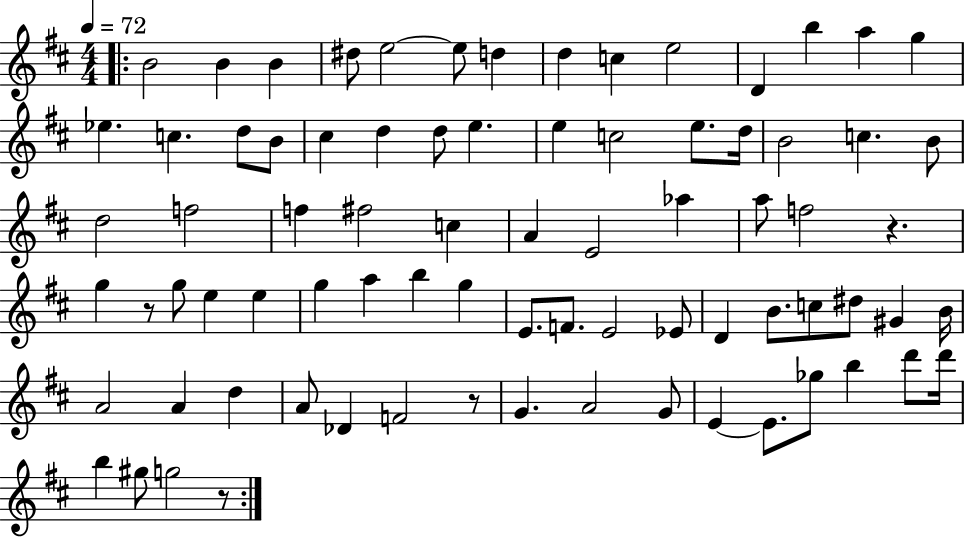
X:1
T:
M:4/4
L:1/8
Q:1/4=72
K:D
|: B4 B2 B2 | ^d e4- e =d2 | d2 =c2 e4 | D2 b2 a2 g2 |
_e3 =c3 d B | c2 d2 d e3 | e2 =c4 e3/2 d/2 | B4 =c3 B |
d4 =f4 | =f2 ^f4 =c2 | A2 E4 _a2 | a =f4 z3 |
g2 z g e2 e2 | g2 a2 b2 g2 | E3/2 =F3/2 E4 _E | D2 B3/2 =c ^d ^G2 B/2 |
A4 A2 d2 | A _D2 =F4 z | G3 A4 G | E2- E3/2 _g b2 d' d'/2 |
b2 ^g =g4 z :|